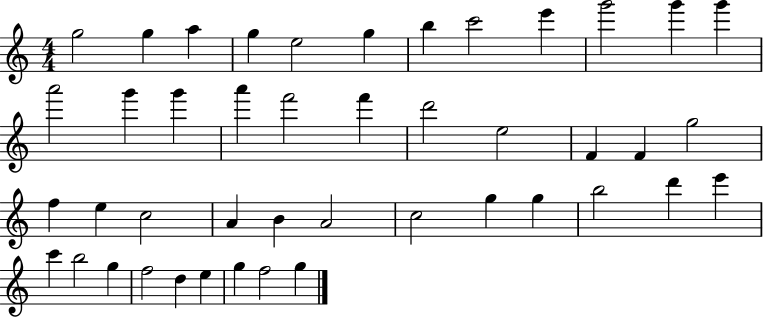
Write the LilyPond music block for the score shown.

{
  \clef treble
  \numericTimeSignature
  \time 4/4
  \key c \major
  g''2 g''4 a''4 | g''4 e''2 g''4 | b''4 c'''2 e'''4 | g'''2 g'''4 g'''4 | \break a'''2 g'''4 g'''4 | a'''4 f'''2 f'''4 | d'''2 e''2 | f'4 f'4 g''2 | \break f''4 e''4 c''2 | a'4 b'4 a'2 | c''2 g''4 g''4 | b''2 d'''4 e'''4 | \break c'''4 b''2 g''4 | f''2 d''4 e''4 | g''4 f''2 g''4 | \bar "|."
}